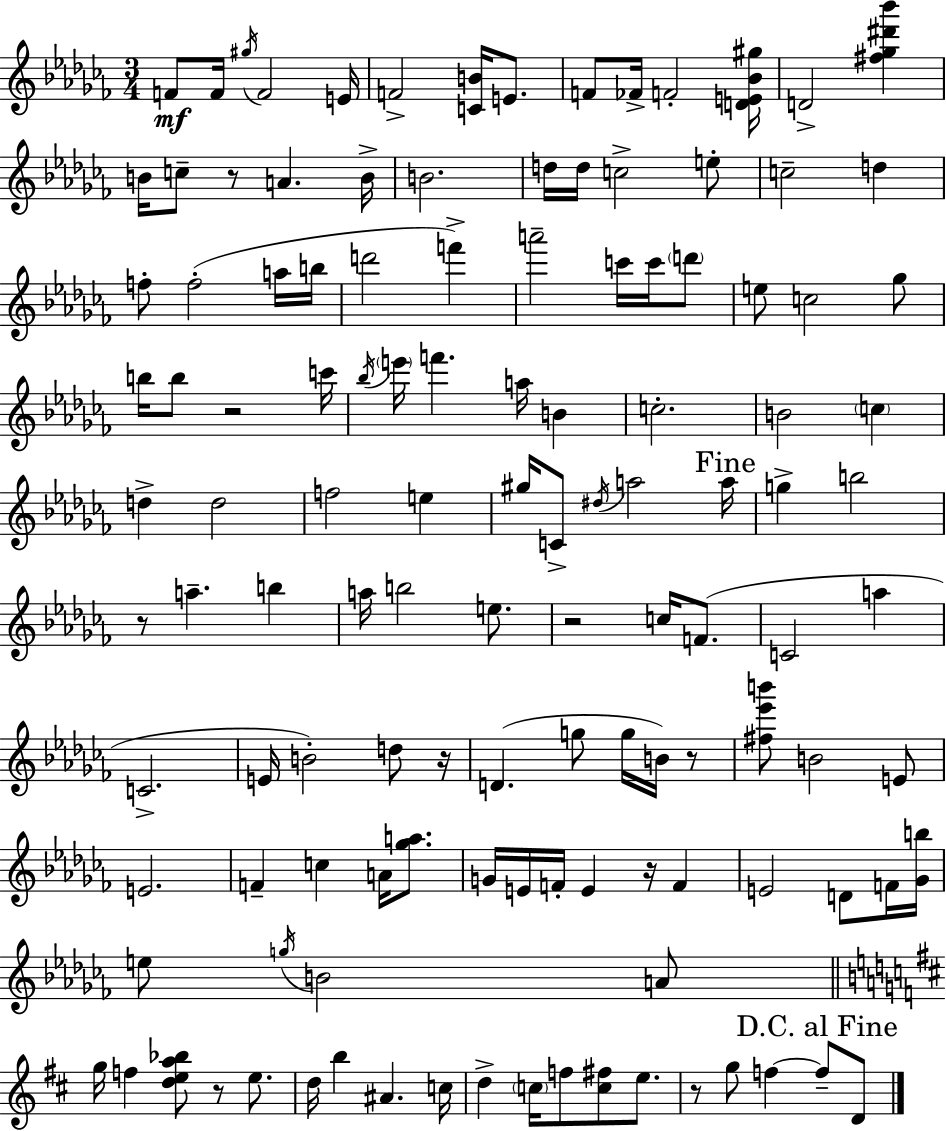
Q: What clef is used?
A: treble